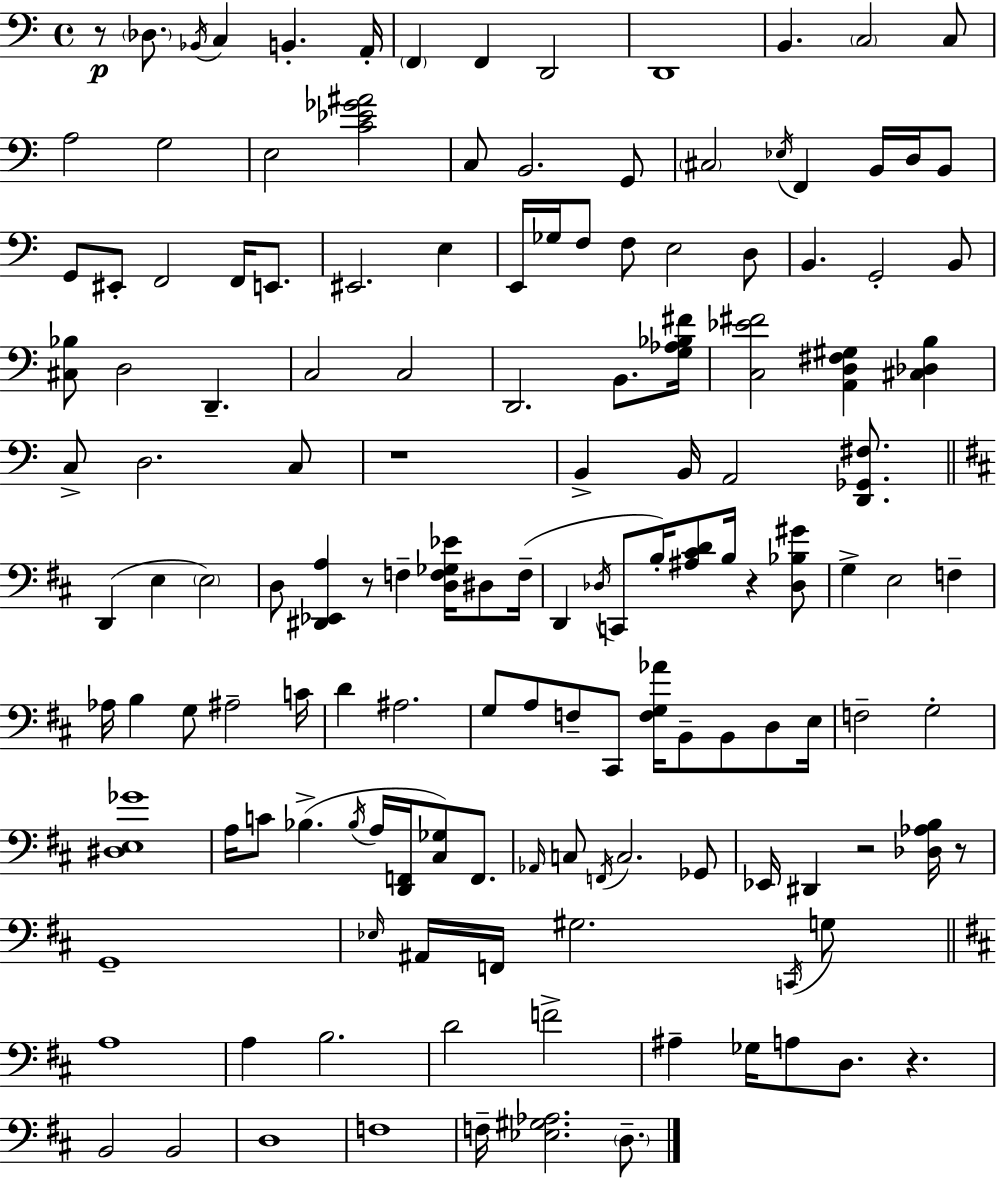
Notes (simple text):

R/e Db3/e. {Bb2/s} C3/q B2/q. A2/s F2/q F2/q D2/h D2/w B2/q. C3/h C3/e A3/h G3/h E3/h [C4,Eb4,Gb4,A#4]/h C3/e B2/h. G2/e C#3/h {Eb3/s} F2/q B2/s D3/s B2/e G2/e E#2/e F2/h F2/s E2/e. E#2/h. E3/q E2/s Gb3/s F3/e F3/e E3/h D3/e B2/q. G2/h B2/e [C#3,Bb3]/e D3/h D2/q. C3/h C3/h D2/h. B2/e. [G3,Ab3,Bb3,F#4]/s [C3,Eb4,F#4]/h [A2,D3,F#3,G#3]/q [C#3,Db3,B3]/q C3/e D3/h. C3/e R/w B2/q B2/s A2/h [D2,Gb2,F#3]/e. D2/q E3/q E3/h D3/e [D#2,Eb2,A3]/q R/e F3/q [D3,F3,Gb3,Eb4]/s D#3/e F3/s D2/q {Db3/s} C2/e B3/s [A#3,C#4,D4]/e B3/s R/q [Db3,Bb3,G#4]/e G3/q E3/h F3/q Ab3/s B3/q G3/e A#3/h C4/s D4/q A#3/h. G3/e A3/e F3/e C#2/e [F3,G3,Ab4]/s B2/e B2/e D3/e E3/s F3/h G3/h [D#3,E3,Gb4]/w A3/s C4/e Bb3/q. {Bb3/s} A3/s [D2,F2]/s [C#3,Gb3]/e F2/e. {Ab2/s} C3/e {F2/s} C3/h. Gb2/e Eb2/s D#2/q R/h [Db3,Ab3,B3]/s R/e G2/w {Eb3/s} A#2/s F2/s G#3/h. {C2/s} G3/e A3/w A3/q B3/h. D4/h F4/h A#3/q Gb3/s A3/e D3/e. R/q. B2/h B2/h D3/w F3/w F3/s [Eb3,G#3,Ab3]/h. D3/e.